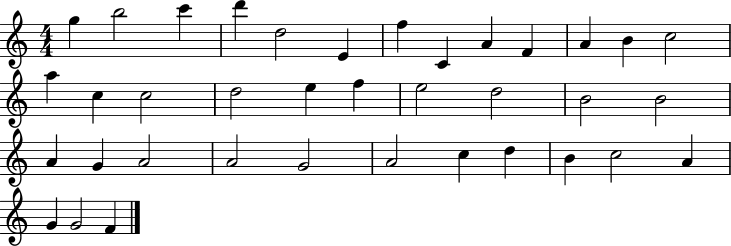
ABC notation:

X:1
T:
M:4/4
L:1/8
K:C
g2 b4 c'2 | d'2 d4 E2 | f2 C2 A2 F2 | A2 B2 c4 |
a2 c2 c4 | d4 e2 f2 | e4 d4 | B4 B4 |
A2 G2 A4 | A4 G4 | A4 c2 d2 | B2 c4 A2 |
G2 G4 F2 |]